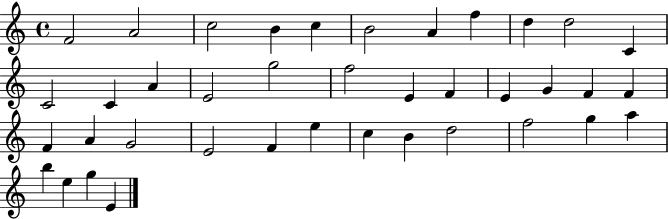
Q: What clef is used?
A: treble